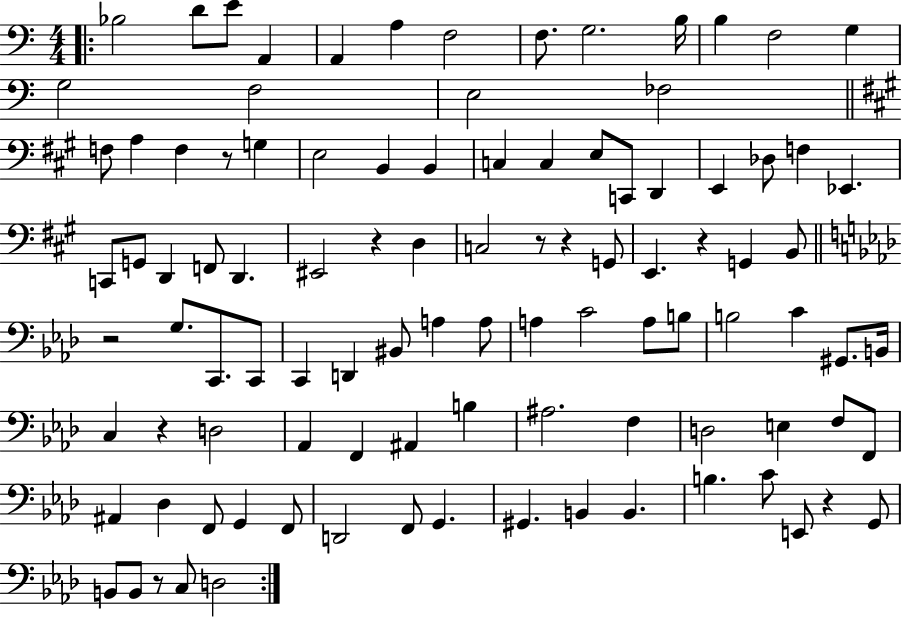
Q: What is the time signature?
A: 4/4